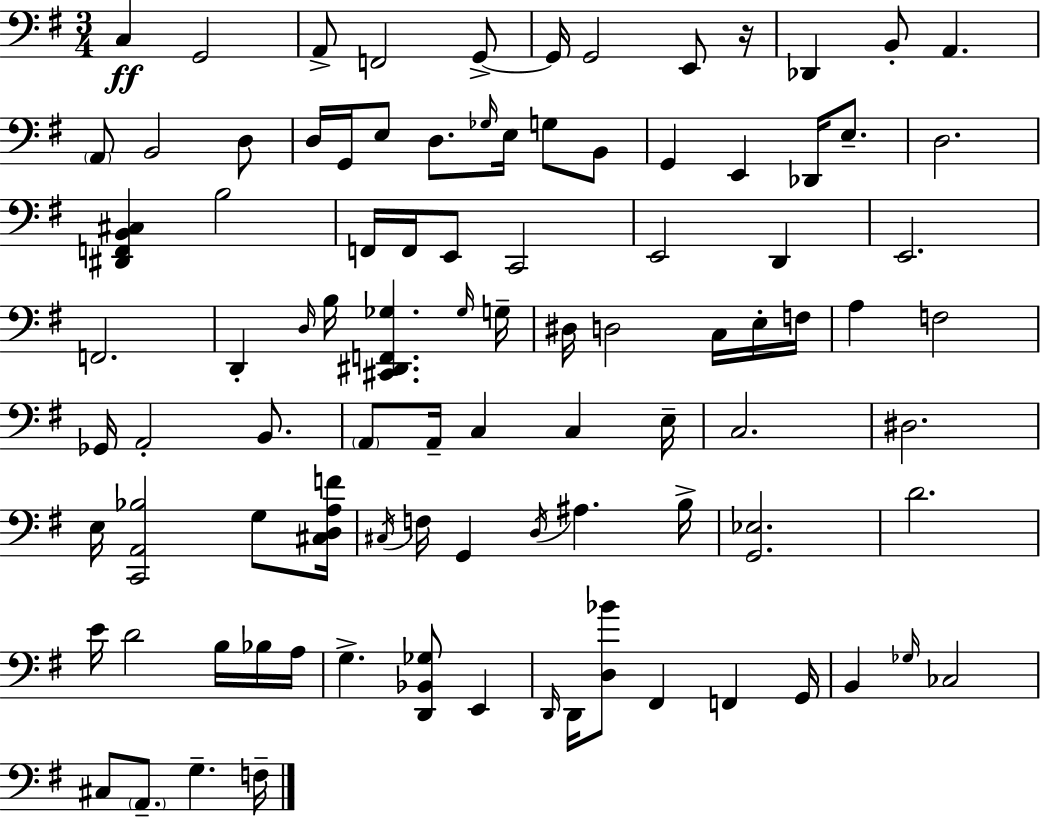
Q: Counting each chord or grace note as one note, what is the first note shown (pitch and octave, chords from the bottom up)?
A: C3